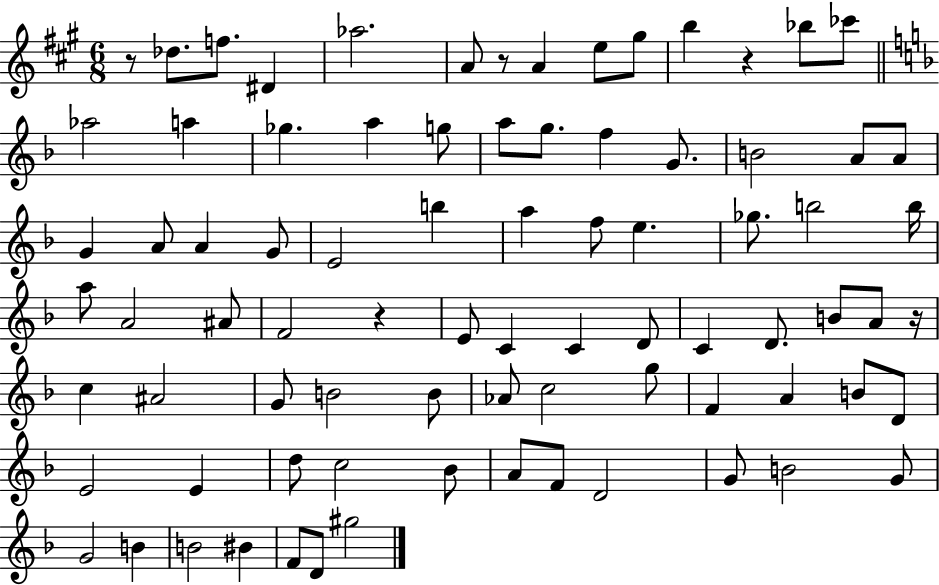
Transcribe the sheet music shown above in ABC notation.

X:1
T:
M:6/8
L:1/8
K:A
z _d3/2 =f3/2 ^D2 | _a6 | A z A2 e g | b2 z2 _b _c' ||
K:Dm
_a4 =a2 | _g3 a2 =g | a g3/2 f2 G3/2 | =B4 A A |
G2 A A2 G | E4 =b2 | a2 f e3 | _g3/2 =b4 =b/2 |
a A4 ^A | F4 z2 | E C2 C2 D | C2 D3/2 =B A z/2 |
c2 ^A4 | G =B4 =B | _A c4 g | F2 A2 =B D |
E4 E2 | d c4 B | A F D4 | G =B4 G |
G4 =B2 | =B4 ^B2 | F D ^g4 |]